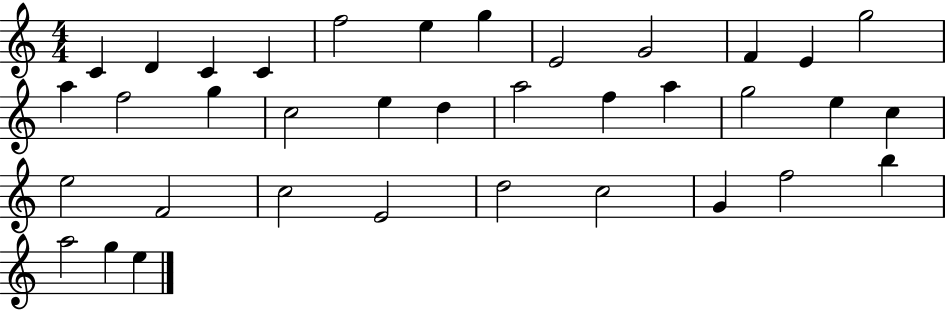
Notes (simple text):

C4/q D4/q C4/q C4/q F5/h E5/q G5/q E4/h G4/h F4/q E4/q G5/h A5/q F5/h G5/q C5/h E5/q D5/q A5/h F5/q A5/q G5/h E5/q C5/q E5/h F4/h C5/h E4/h D5/h C5/h G4/q F5/h B5/q A5/h G5/q E5/q